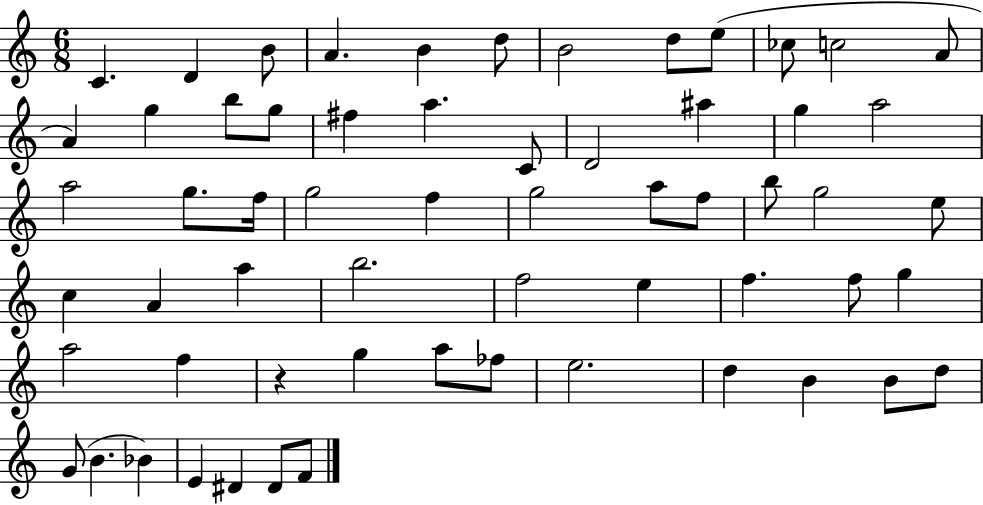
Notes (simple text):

C4/q. D4/q B4/e A4/q. B4/q D5/e B4/h D5/e E5/e Cb5/e C5/h A4/e A4/q G5/q B5/e G5/e F#5/q A5/q. C4/e D4/h A#5/q G5/q A5/h A5/h G5/e. F5/s G5/h F5/q G5/h A5/e F5/e B5/e G5/h E5/e C5/q A4/q A5/q B5/h. F5/h E5/q F5/q. F5/e G5/q A5/h F5/q R/q G5/q A5/e Fb5/e E5/h. D5/q B4/q B4/e D5/e G4/e B4/q. Bb4/q E4/q D#4/q D#4/e F4/e